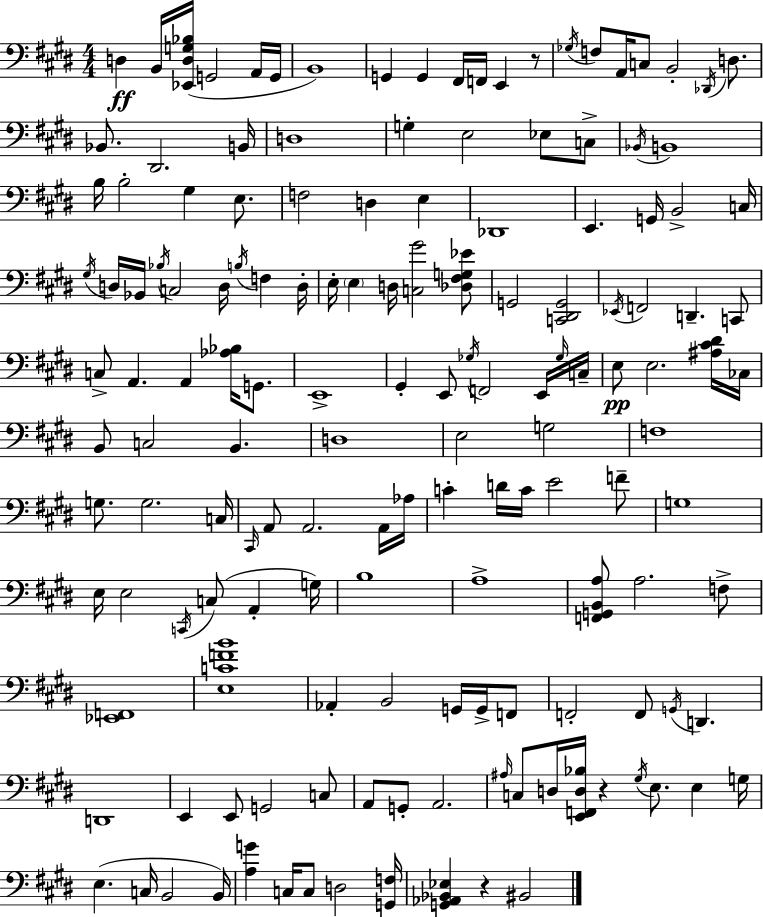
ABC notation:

X:1
T:
M:4/4
L:1/8
K:E clef=bass
!ff!=D,2 B,,/2 ([_E,,=D,=G,_B,]/2 =G,,4 A,,/2 =G,,/2 | B,,8) | =G,,2 =G,,2 F,,/2 =F,,/2 E,,2 z | {/_G,/2} =F, A,,/2 =C, .B,,4 {/_D,,/2} =D,3/2 |
_B,,3/2 D,,6 =B,,/2 | =D,8 | .=G,2 E,4 _E, !accent!=C, | {/_B,,/2} =B,,8 |
B,/2 .B,4 G,2 E,3/2 | =F,4 =D,2 E,2 | _D,,8 | E,,3 =G,,/2 !accent!B,,4 =C,/2 |
{/G,/2} =D,/2 _B,,/2 {/_B,/2} =C,4 =D,/2 {/=B,/2} =F,2 .=D,/2 | .E,/2 E,2 =D,/2 [=C,G]4 [_D,F,=G,_E] | =G,,4 [=C,,D,,=G,,]4 | {/_E,,/2} =F,,4 !tenuto!=D,,3 =C,, |
!accent!=C, A,,3 A,,2 [_A,_B,]/2 =G,,3/2 | !accent!E,,8 | .G,,2 E,, {/_G,/2} =F,,4 E,,/2 {_G,/2} !tenuto!=C,/2 | !pp!E, E,6 [^A,CD]/2 _C,/2 |
B,, =C,4 B,,3 | =D,8 | E,4 =G,4 | =F,8 |
=G,3/2 =G,6 =C,/2 | {C,,/2} A,, A,,6 A,,/2 _A,/2 | .=C2 =D/2 =C/2 E4 !tenuto!=F | =G,8 |
E,/2 E,4 {/=C,,/2} (=C, .A,,2 =G,/2) | B,8 | !accent!A,8 | [=F,,=G,,B,,A,] A,6 !accent!=F, |
[_E,,=F,,]8 | [E,=C=FB]8 | ._A,,2 B,,4 =G,,/2 !accent!=G,,/2 =F,, | .=F,,4 =F,, {/=G,,/2} =D,,3 |
=D,,8 | E,,2 E,, =G,,4 =C, | A,, .=G,, A,,6 | {^A,/2} =C, =D,/2 [E,,=F,,=D,_B,]/2 z2 {/G,/2} E,3/2 E,2 =G,/2 |
(E,3 =C,/2 B,,4 B,,/2) | [A,=G]2 =C,/2 =C, =D,4 [=G,,=F,]/2 | [=G,,_A,,_B,,_E,]2 z2 ^B,,4 |]